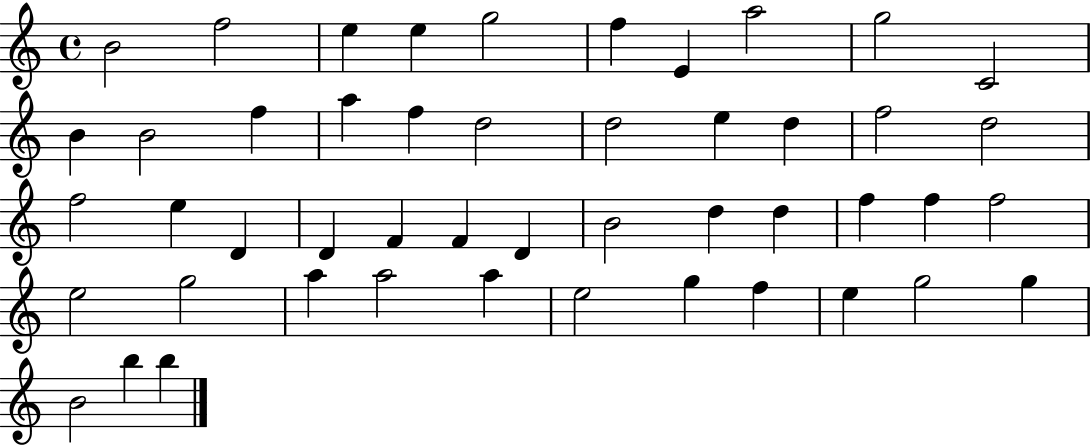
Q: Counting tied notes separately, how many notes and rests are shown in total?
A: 48